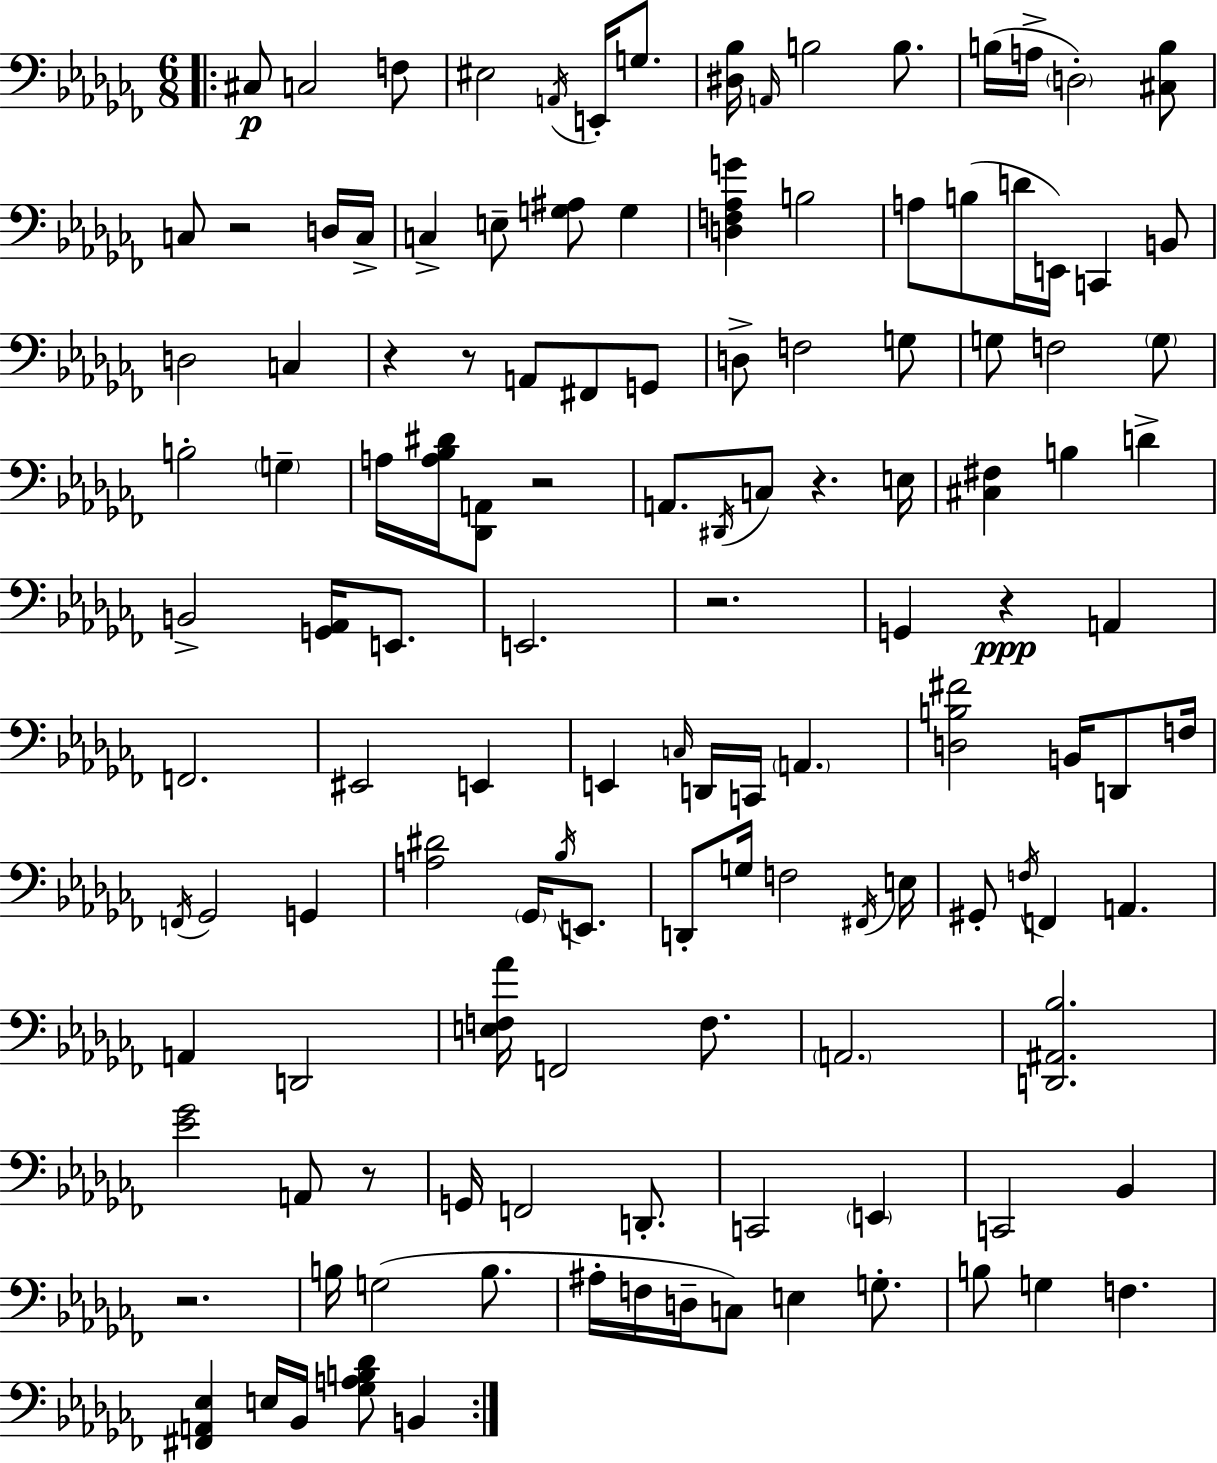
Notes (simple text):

C#3/e C3/h F3/e E#3/h {A2/s} E2/s G3/e. [D#3,Bb3]/s {A2/s} B3/h B3/e. B3/s A3/s D3/h [C#3,B3]/e C3/e R/h D3/s C3/s C3/q E3/e [G3,A#3]/e G3/q [D3,F3,Ab3,G4]/q B3/h A3/e B3/e D4/s E2/s C2/q B2/e D3/h C3/q R/q R/e A2/e F#2/e G2/e D3/e F3/h G3/e G3/e F3/h G3/e B3/h G3/q A3/s [A3,Bb3,D#4]/s [Db2,A2]/e R/h A2/e. {D#2/s} C3/e R/q. E3/s [C#3,F#3]/q B3/q D4/q B2/h [G2,Ab2]/s E2/e. E2/h. R/h. G2/q R/q A2/q F2/h. E#2/h E2/q E2/q {C3/s} D2/s C2/s A2/q. [D3,B3,F#4]/h B2/s D2/e F3/s {F2/s} Gb2/h G2/q [A3,D#4]/h Gb2/s {Bb3/s} E2/e. D2/e G3/s F3/h {F#2/s} E3/s G#2/e {F3/s} F2/q A2/q. A2/q D2/h [E3,F3,Ab4]/s F2/h F3/e. A2/h. [D2,A#2,Bb3]/h. [Eb4,Gb4]/h A2/e R/e G2/s F2/h D2/e. C2/h E2/q C2/h Bb2/q R/h. B3/s G3/h B3/e. A#3/s F3/s D3/s C3/e E3/q G3/e. B3/e G3/q F3/q. [F#2,A2,Eb3]/q E3/s Bb2/s [Gb3,A3,B3,Db4]/e B2/q